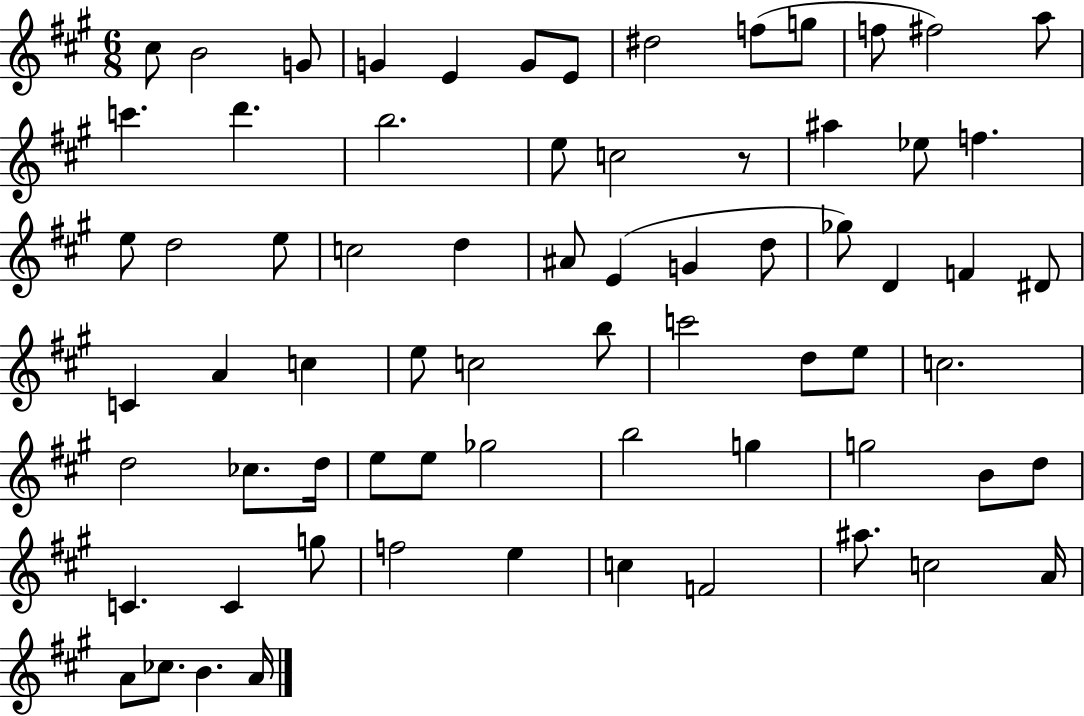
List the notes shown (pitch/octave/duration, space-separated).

C#5/e B4/h G4/e G4/q E4/q G4/e E4/e D#5/h F5/e G5/e F5/e F#5/h A5/e C6/q. D6/q. B5/h. E5/e C5/h R/e A#5/q Eb5/e F5/q. E5/e D5/h E5/e C5/h D5/q A#4/e E4/q G4/q D5/e Gb5/e D4/q F4/q D#4/e C4/q A4/q C5/q E5/e C5/h B5/e C6/h D5/e E5/e C5/h. D5/h Cb5/e. D5/s E5/e E5/e Gb5/h B5/h G5/q G5/h B4/e D5/e C4/q. C4/q G5/e F5/h E5/q C5/q F4/h A#5/e. C5/h A4/s A4/e Cb5/e. B4/q. A4/s